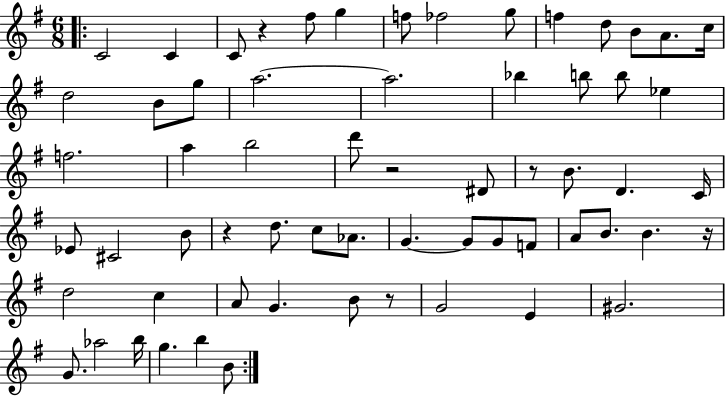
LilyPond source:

{
  \clef treble
  \numericTimeSignature
  \time 6/8
  \key g \major
  \repeat volta 2 { \bar ".|:" c'2 c'4 | c'8 r4 fis''8 g''4 | f''8 fes''2 g''8 | f''4 d''8 b'8 a'8. c''16 | \break d''2 b'8 g''8 | a''2.~ | a''2. | bes''4 b''8 b''8 ees''4 | \break f''2. | a''4 b''2 | d'''8 r2 dis'8 | r8 b'8. d'4. c'16 | \break ees'8 cis'2 b'8 | r4 d''8. c''8 aes'8. | g'4.~ g'8 g'8 f'8 | a'8 b'8. b'4. r16 | \break d''2 c''4 | a'8 g'4. b'8 r8 | g'2 e'4 | gis'2. | \break g'8. aes''2 b''16 | g''4. b''4 b'8 | }
}